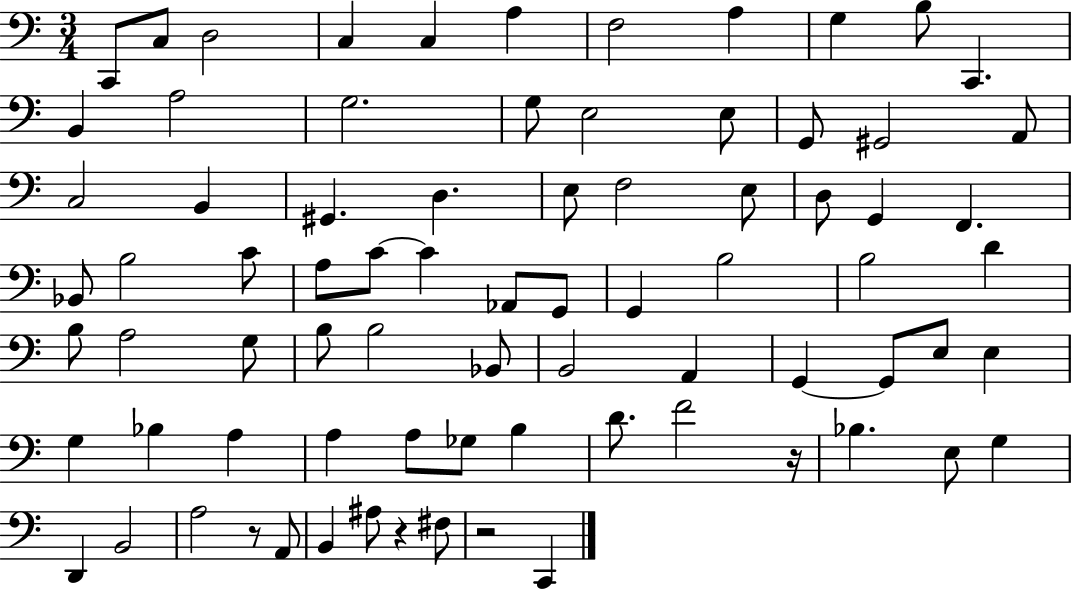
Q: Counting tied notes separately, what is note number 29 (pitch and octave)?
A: G2